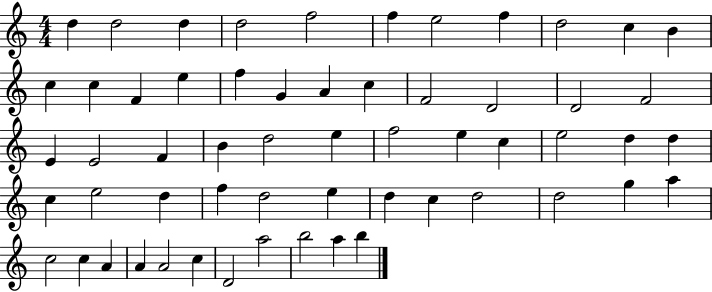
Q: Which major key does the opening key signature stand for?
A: C major